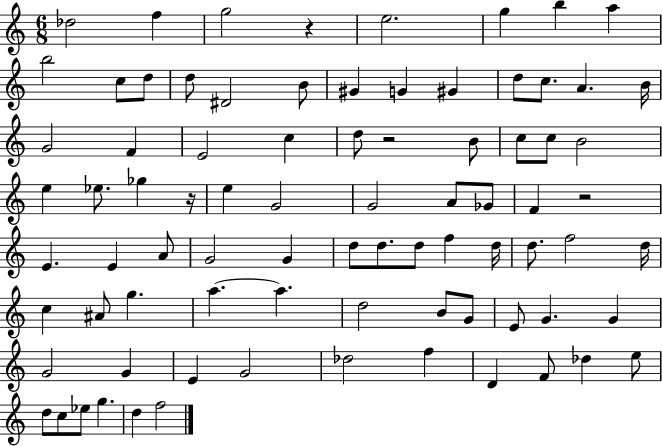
{
  \clef treble
  \numericTimeSignature
  \time 6/8
  \key c \major
  des''2 f''4 | g''2 r4 | e''2. | g''4 b''4 a''4 | \break b''2 c''8 d''8 | d''8 dis'2 b'8 | gis'4 g'4 gis'4 | d''8 c''8. a'4. b'16 | \break g'2 f'4 | e'2 c''4 | d''8 r2 b'8 | c''8 c''8 b'2 | \break e''4 ees''8. ges''4 r16 | e''4 g'2 | g'2 a'8 ges'8 | f'4 r2 | \break e'4. e'4 a'8 | g'2 g'4 | d''8 d''8. d''8 f''4 d''16 | d''8. f''2 d''16 | \break c''4 ais'8 g''4. | a''4.~ a''4. | d''2 b'8 g'8 | e'8 g'4. g'4 | \break g'2 g'4 | e'4 g'2 | des''2 f''4 | d'4 f'8 des''4 e''8 | \break d''8 c''8 ees''8 g''4. | d''4 f''2 | \bar "|."
}